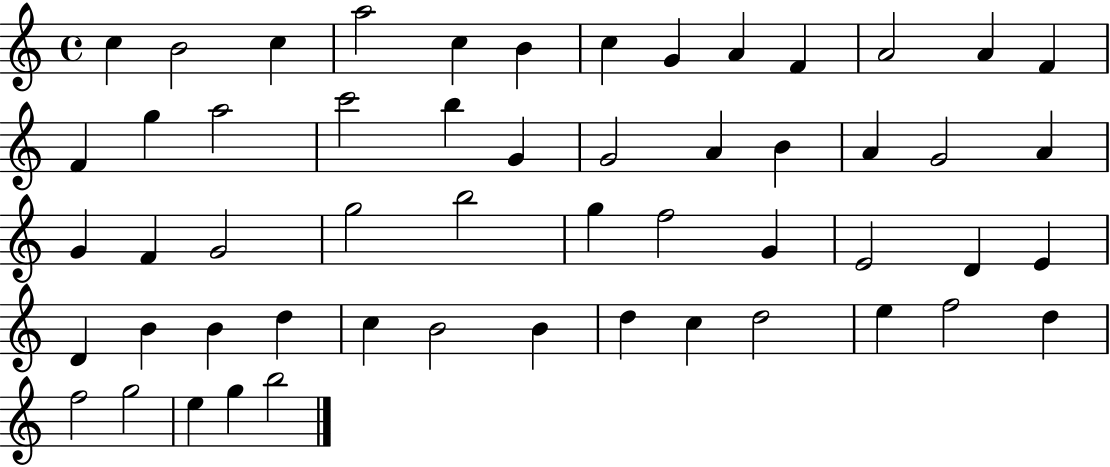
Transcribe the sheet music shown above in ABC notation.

X:1
T:
M:C
L:1/8
K:C
c2 B4 c2 | a4 c2 B2 | c2 G2 A2 F2 | A4 A2 F2 |
F2 g2 a4 | c'4 b2 G2 | G4 A2 B2 | A2 G4 A2 |
G2 F2 G4 | g4 b4 | g2 f4 G2 | E4 D2 E2 |
D2 B2 B2 d2 | c2 B4 B2 | d2 c2 d4 | e2 f4 d2 |
f4 g4 | e2 g2 b4 |]